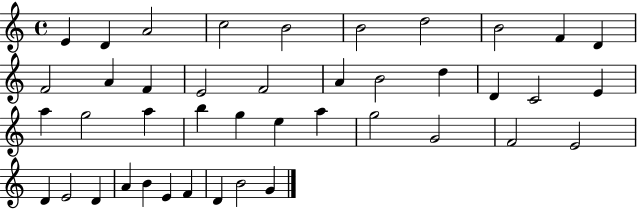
E4/q D4/q A4/h C5/h B4/h B4/h D5/h B4/h F4/q D4/q F4/h A4/q F4/q E4/h F4/h A4/q B4/h D5/q D4/q C4/h E4/q A5/q G5/h A5/q B5/q G5/q E5/q A5/q G5/h G4/h F4/h E4/h D4/q E4/h D4/q A4/q B4/q E4/q F4/q D4/q B4/h G4/q